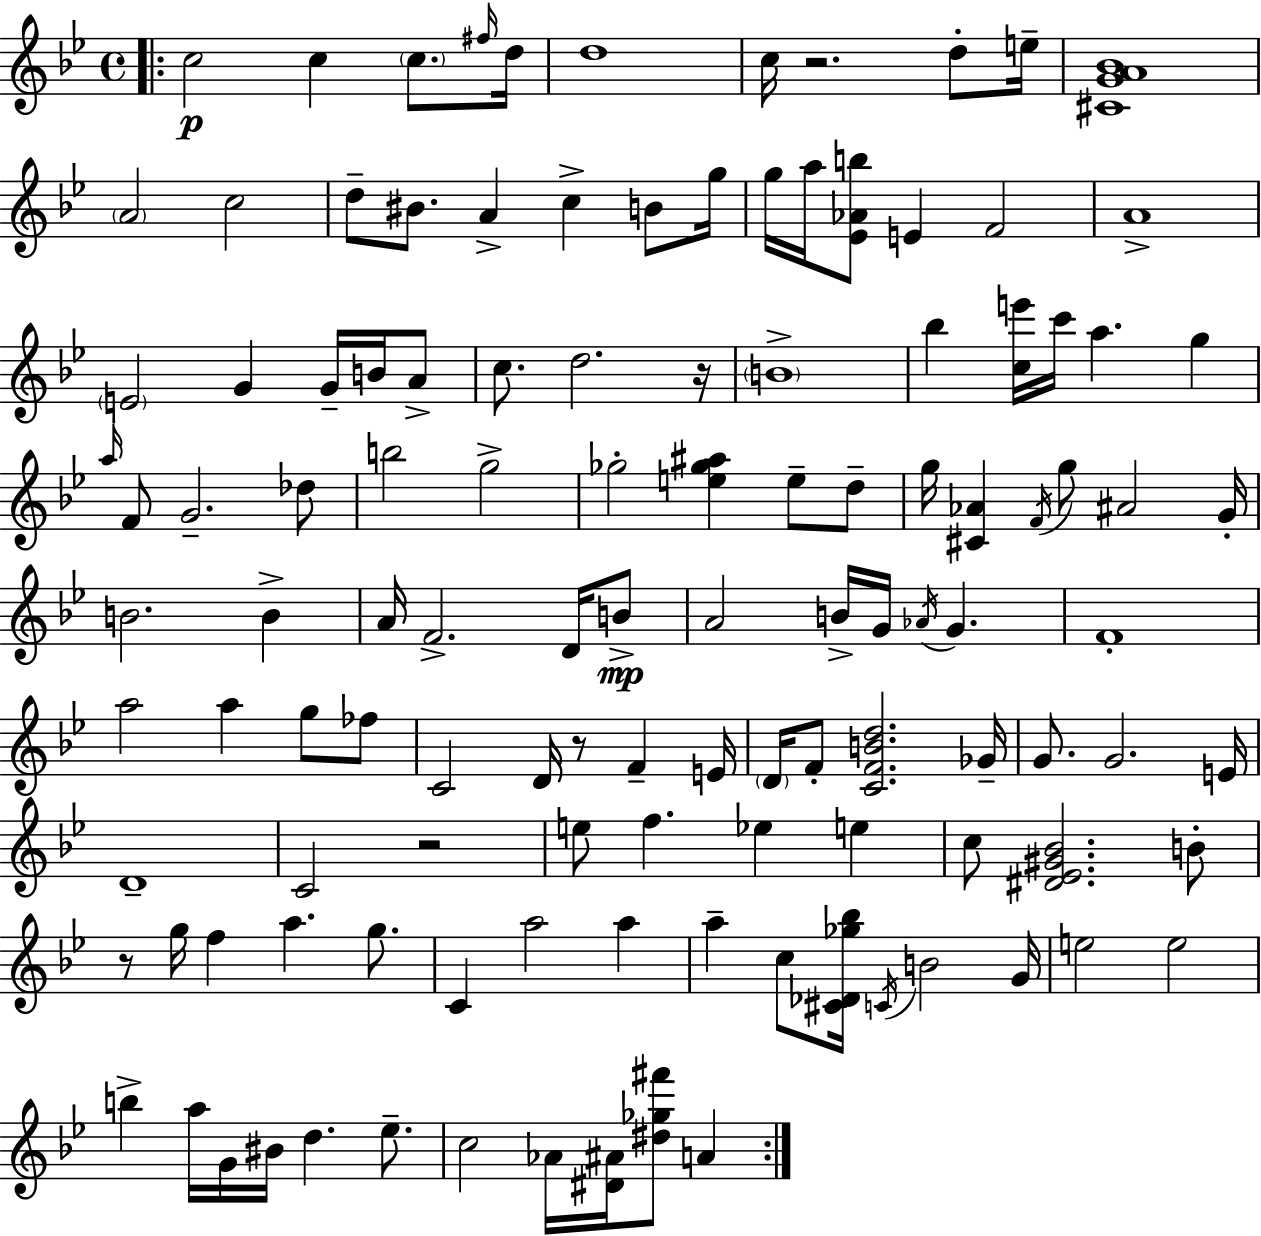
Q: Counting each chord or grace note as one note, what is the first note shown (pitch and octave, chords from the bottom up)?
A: C5